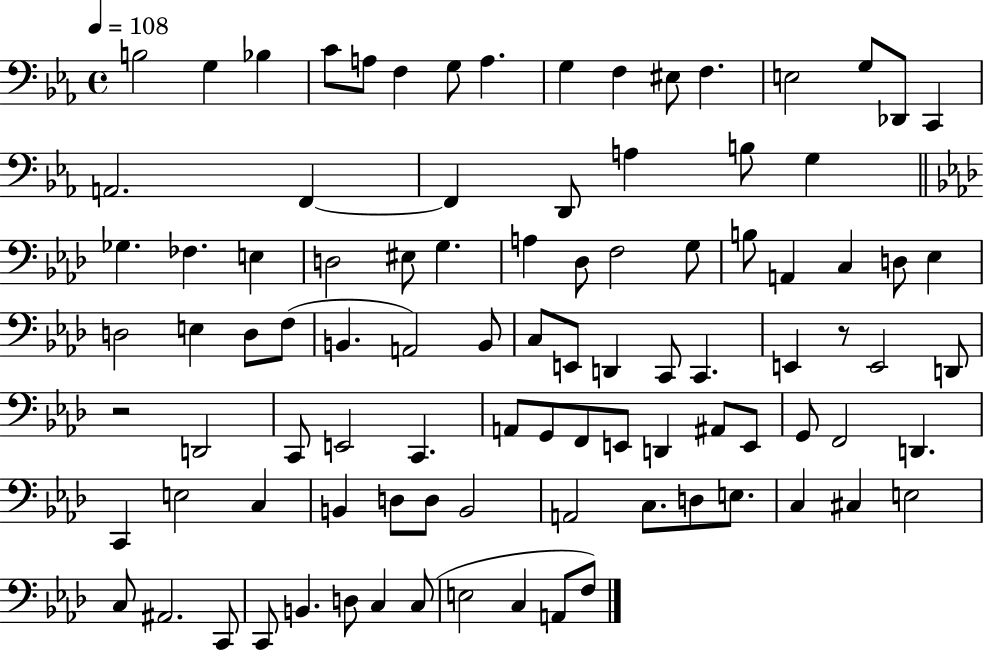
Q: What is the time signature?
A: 4/4